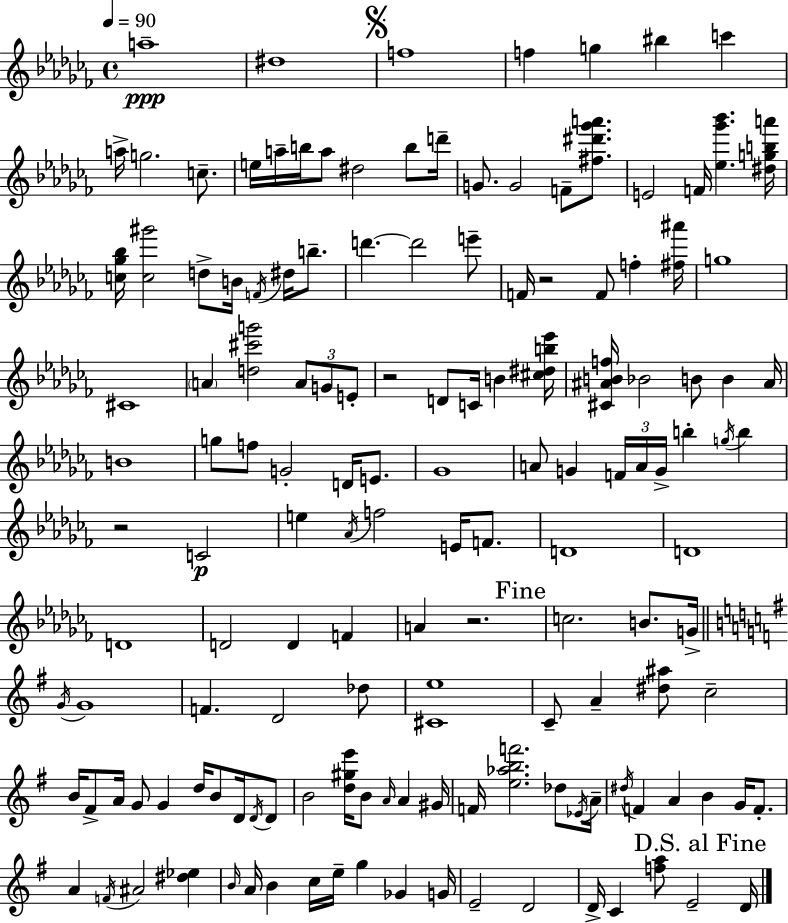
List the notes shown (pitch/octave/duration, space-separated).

A5/w D#5/w F5/w F5/q G5/q B#5/q C6/q A5/s G5/h. C5/e. E5/s A5/s B5/s A5/e D#5/h B5/e D6/s G4/e. G4/h F4/e [F#5,D#6,Gb6,A6]/e. E4/h F4/s [Eb5,Gb6,Bb6]/q. [D#5,G5,B5,A6]/s [C5,Gb5,Bb5]/s [C5,G#6]/h D5/e B4/s {F4/s} D#5/s B5/e. D6/q. D6/h E6/e F4/s R/h F4/e F5/q [F#5,A#6]/s G5/w C#4/w A4/q [D5,C#6,G6]/h 3(A4/e G4/e E4/e) R/h D4/e C4/s B4/q [C#5,D#5,B5,Eb6]/s [C#4,A#4,B4,F5]/s Bb4/h B4/e B4/q A#4/s B4/w G5/e F5/e G4/h D4/s E4/e. Gb4/w A4/e G4/q 3(F4/s A4/s G4/s) B5/q {G5/s} B5/q R/h C4/h E5/q {Ab4/s} F5/h E4/s F4/e. D4/w D4/w D4/w D4/h D4/q F4/q A4/q R/h. C5/h. B4/e. G4/s {G4/s} G4/w F4/q. D4/h Db5/e [C#4,E5]/w C4/e A4/q [D#5,A#5]/e C5/h B4/s F#4/e A4/s G4/e G4/q D5/s B4/e D4/s {D4/s} D4/e B4/h [D5,G#5,E6]/s B4/e {A4/s} A4/q G#4/s F4/s [E5,Ab5,B5,F6]/h. Db5/e {Eb4/s} A4/s {D#5/s} F4/q A4/q B4/q G4/s F4/e. A4/q {F4/s} A#4/h [D#5,Eb5]/q {B4/s} A4/s B4/q C5/s E5/s G5/q Gb4/q G4/s E4/h D4/h D4/s C4/q [F5,A5]/e E4/h D4/s